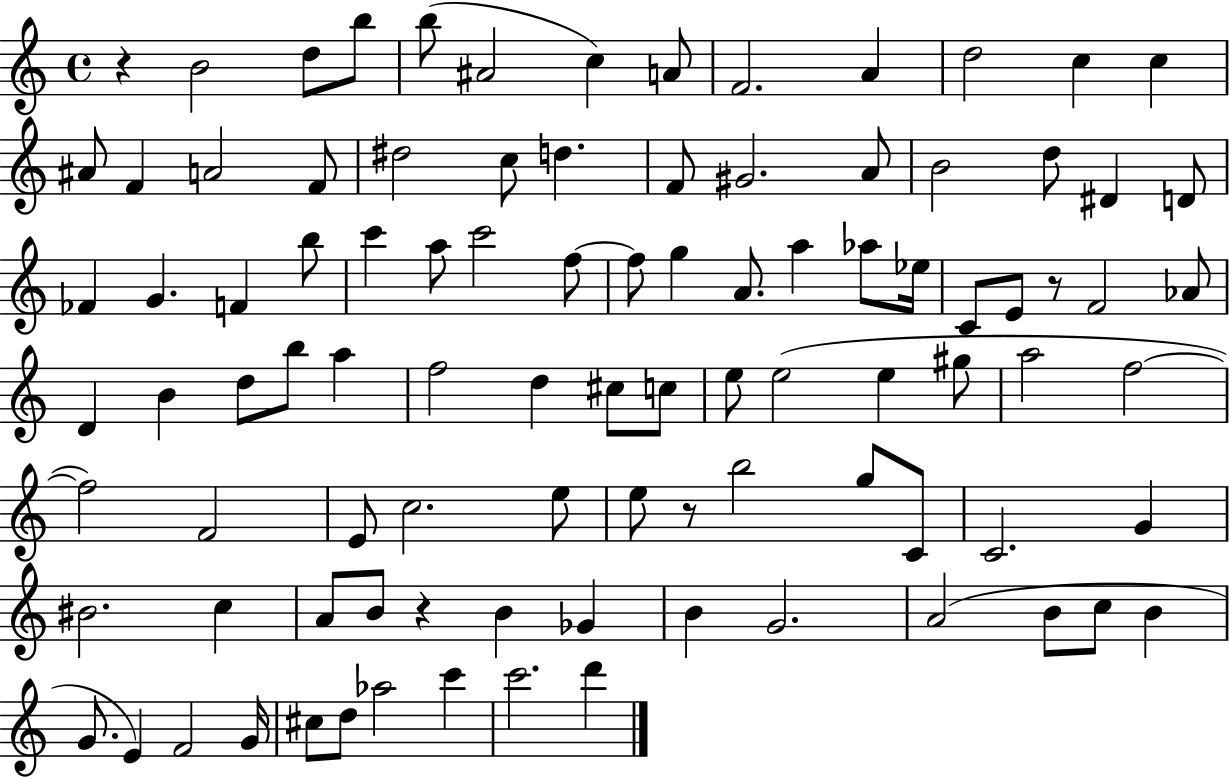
R/q B4/h D5/e B5/e B5/e A#4/h C5/q A4/e F4/h. A4/q D5/h C5/q C5/q A#4/e F4/q A4/h F4/e D#5/h C5/e D5/q. F4/e G#4/h. A4/e B4/h D5/e D#4/q D4/e Fb4/q G4/q. F4/q B5/e C6/q A5/e C6/h F5/e F5/e G5/q A4/e. A5/q Ab5/e Eb5/s C4/e E4/e R/e F4/h Ab4/e D4/q B4/q D5/e B5/e A5/q F5/h D5/q C#5/e C5/e E5/e E5/h E5/q G#5/e A5/h F5/h F5/h F4/h E4/e C5/h. E5/e E5/e R/e B5/h G5/e C4/e C4/h. G4/q B#4/h. C5/q A4/e B4/e R/q B4/q Gb4/q B4/q G4/h. A4/h B4/e C5/e B4/q G4/e. E4/q F4/h G4/s C#5/e D5/e Ab5/h C6/q C6/h. D6/q